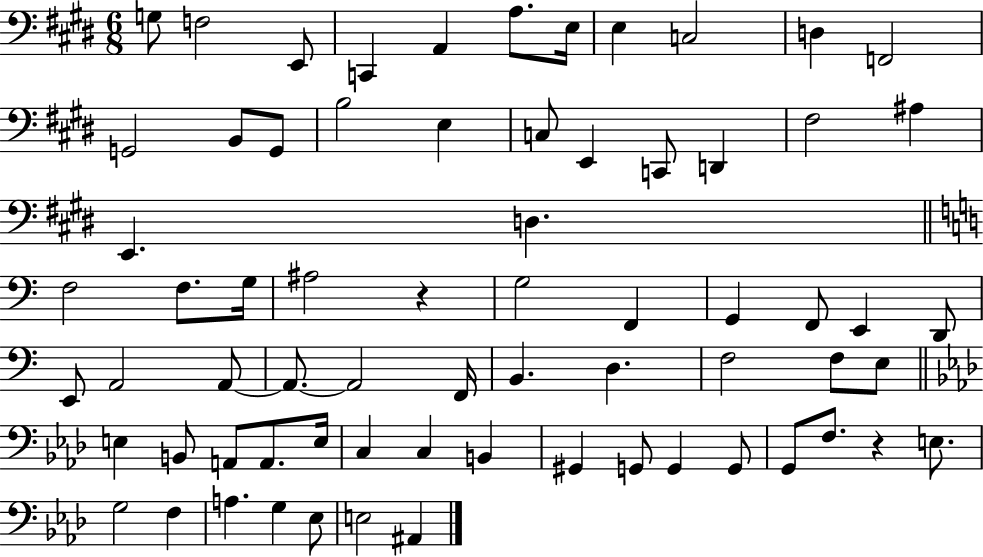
G3/e F3/h E2/e C2/q A2/q A3/e. E3/s E3/q C3/h D3/q F2/h G2/h B2/e G2/e B3/h E3/q C3/e E2/q C2/e D2/q F#3/h A#3/q E2/q. D3/q. F3/h F3/e. G3/s A#3/h R/q G3/h F2/q G2/q F2/e E2/q D2/e E2/e A2/h A2/e A2/e. A2/h F2/s B2/q. D3/q. F3/h F3/e E3/e E3/q B2/e A2/e A2/e. E3/s C3/q C3/q B2/q G#2/q G2/e G2/q G2/e G2/e F3/e. R/q E3/e. G3/h F3/q A3/q. G3/q Eb3/e E3/h A#2/q